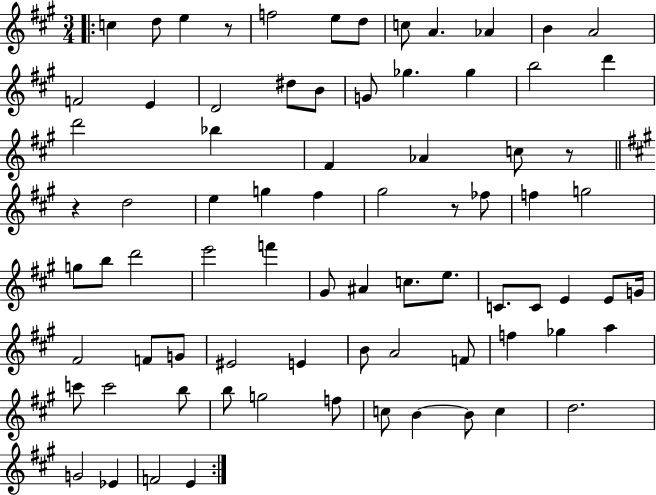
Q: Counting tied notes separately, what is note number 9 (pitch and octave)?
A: Ab4